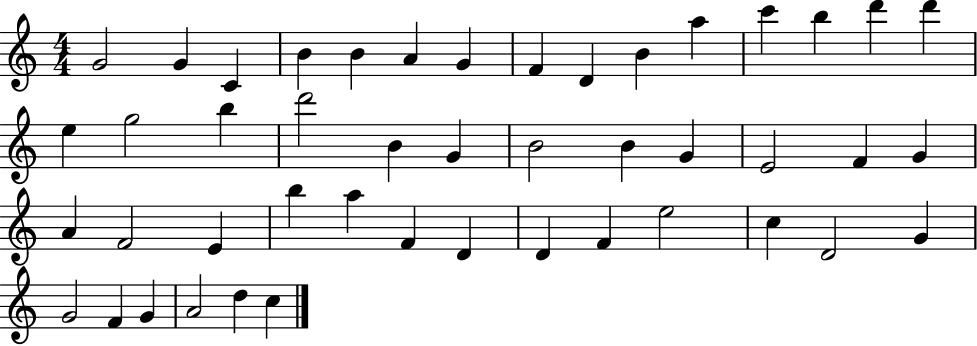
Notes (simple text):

G4/h G4/q C4/q B4/q B4/q A4/q G4/q F4/q D4/q B4/q A5/q C6/q B5/q D6/q D6/q E5/q G5/h B5/q D6/h B4/q G4/q B4/h B4/q G4/q E4/h F4/q G4/q A4/q F4/h E4/q B5/q A5/q F4/q D4/q D4/q F4/q E5/h C5/q D4/h G4/q G4/h F4/q G4/q A4/h D5/q C5/q